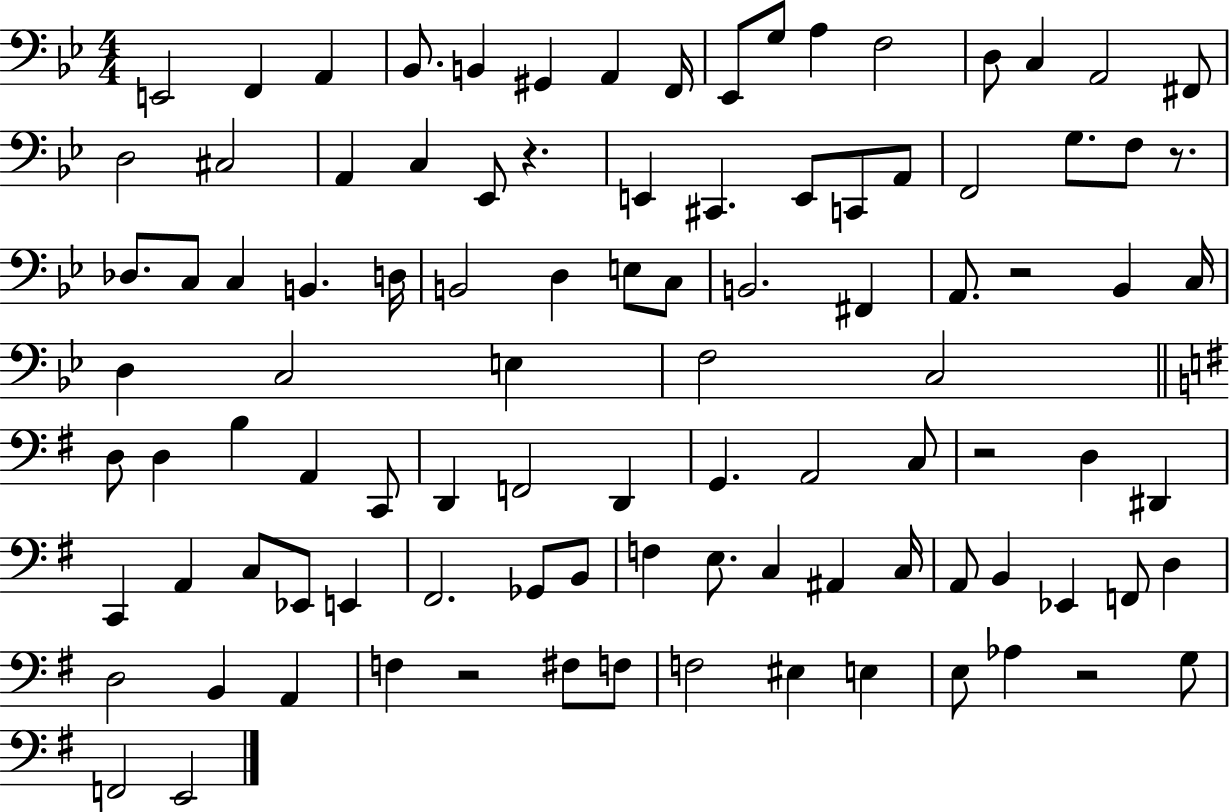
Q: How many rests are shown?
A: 6